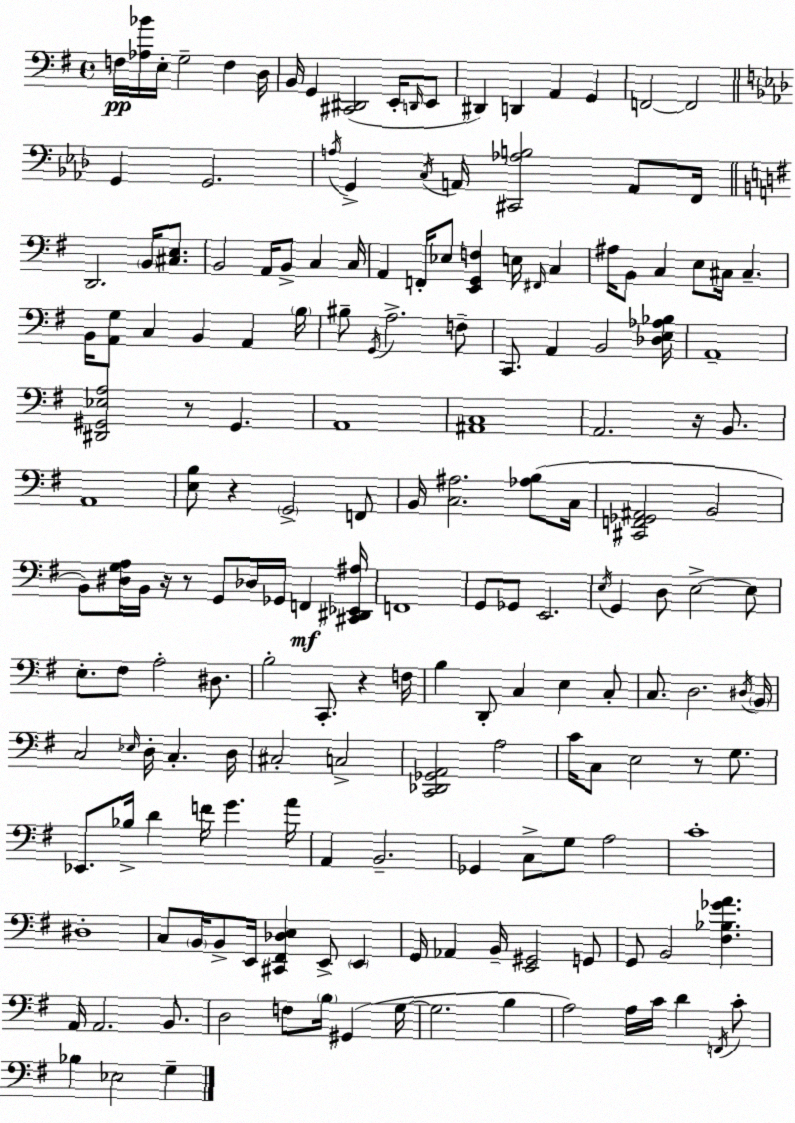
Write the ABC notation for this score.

X:1
T:
M:C
L:1/8
K:Em clef=bass
!pp!=F,/2 [_A,_B]/2 .E,/2 !tenuto!G,4 =F,2 D,/2 | B,,/2 G,,2 ([^C,,^D,,]4 .E,,/2 {=D,,/2} E,, | ^D,,2) =D,,2 A,,2 G,,2 | =F,,4- =F,,4 ||
K:Fm clef=bass
G,,2 G,,6 | {/=A,/2} !accent!G,,2 {/C,/2} =A,,/2 [^C,,_A,=B,]4 =A,, F,,/2 ||
K:G clef=bass
D,,6 B,,/2 [^C,E,]3/2 | B,,4 A,,/2 !accent!B,, C,2 C,/2 | A,,2 .=F,,/2 _E, [=E,,G,,=F,]2 =E,/2 {^F,,/2} C,2 | ^A,/2 B,, C,2 E, ^C,/2 !tenuto!^C,3 |
B,,/2 [A,,G,] C,2 B,,2 A,,2 B,/2 | !tenuto!^B, {/G,,/2} !accent!A,6 !tenuto!=F, | C,,3/2 A,,2 B,,4 [_D,E,_A,_B,]/2 | !tenuto!A,,8 |
[^D,,^G,,_E,A,]4 z ^G,,3 | A,,8 | [^A,,C,]8 | A,,6 z/2 B,,3/2 |
A,,8 | [E,B,] z2 !accent!G,,4 =F,, | B,,/2 [C,^A,]6 ([_A,B,] C,/2 | [^C,,=F,,_G,,^A,,]4 B,,4 |
B,,) [^D,G,A,]/2 B,,/2 z/2 z G,, _D,/2 _G,,/2 !mf!=F,,2 [^C,,^D,,_E,,^A,]/2 | =F,,8 | G,, _G,, E,,6 | {/E,/2} G,,2 D, !accent!E,4- E, |
.E,3/2 F, .A,4 ^D,3/2 | .B,4 .C,,3/2 z2 =F,/2 | B,2 .D,, C,2 E,2 .C, | C,3/2 D,6 {/^D,/2} B,,/2 |
C,4 {_E,/2} .D,/2 .C,3 D,/2 | .^C,4 !accent!=C,4 | [C,,_D,,_G,,A,,]4 A,4 | C/2 C, E,4 z G,3/2 |
_E,,3/2 !accent!_B,/2 D2 =F/2 G3 A/2 | A,,2 !tenuto!B,,6 | _G,,2 !accent!C, =G, A,4 | .C8 |
.^D,8 | C, B,,/2 !accent!B,, E,,/2 [^C,,F,,_D,E,]2 !accent!E,, E,,2 | G,,/2 _A,,2 !tenuto!B,,/2 [E,,^G,,]4 =G,, | G,, B,,4 [F,_B,_GA]3 |
A,,/2 A,,6 B,,3/2 | D,4 =F, B,/2 (^G,,2 =G,/2- | G,6 B,2 | A,4) A,/2 C/2 D2 {/=F,,/2} .C |
_B,2 _E,4 !tenuto!G,2 |]